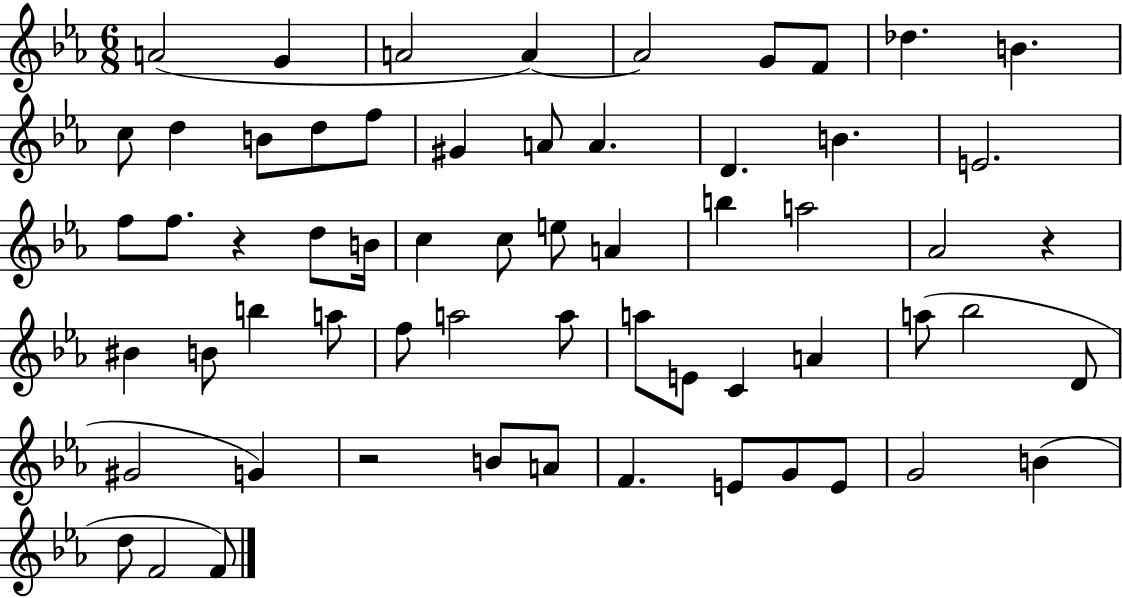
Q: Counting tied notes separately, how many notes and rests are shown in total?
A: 61